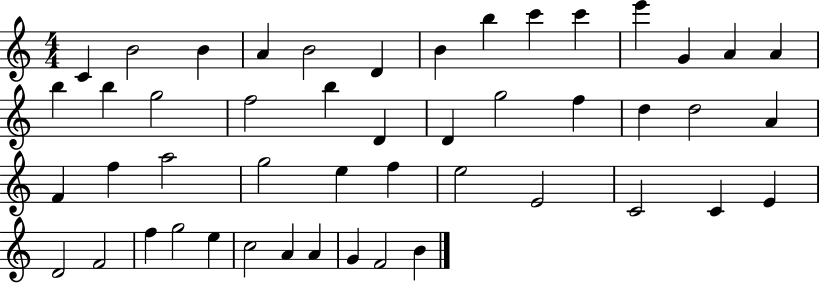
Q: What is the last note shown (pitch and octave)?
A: B4